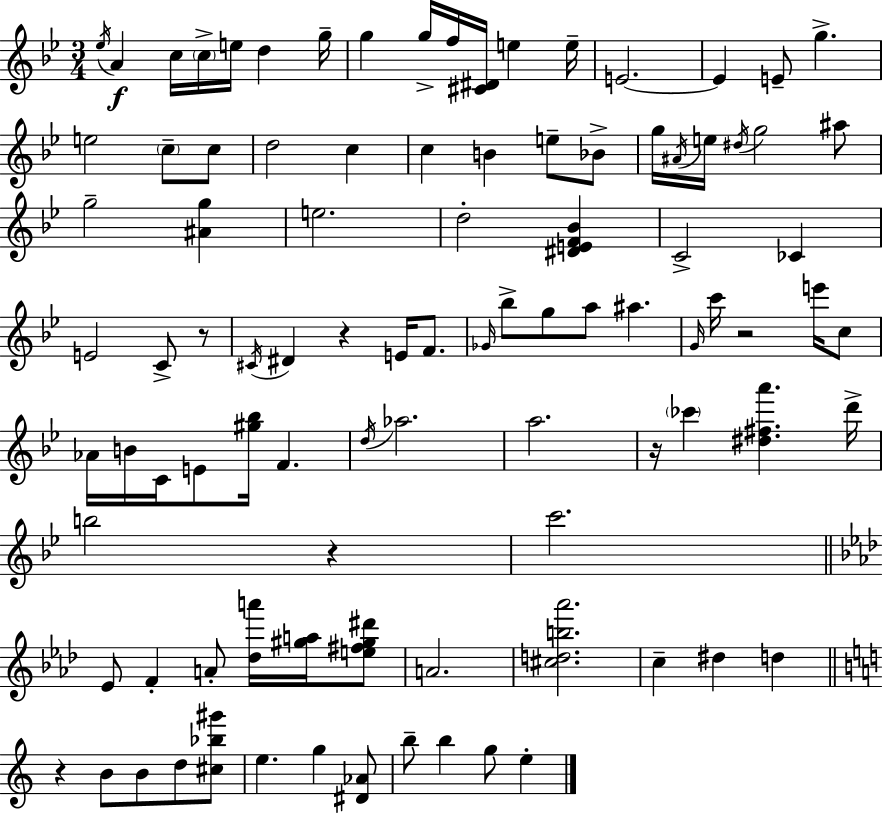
{Eb5/s} A4/q C5/s C5/s E5/s D5/q G5/s G5/q G5/s F5/s [C#4,D#4]/s E5/q E5/s E4/h. E4/q E4/e G5/q. E5/h C5/e C5/e D5/h C5/q C5/q B4/q E5/e Bb4/e G5/s {A#4/s} E5/s {D#5/s} G5/h A#5/e G5/h [A#4,G5]/q E5/h. D5/h [D#4,E4,F4,Bb4]/q C4/h Cb4/q E4/h C4/e R/e {C#4/s} D#4/q R/q E4/s F4/e. {Gb4/s} Bb5/e G5/e A5/e A#5/q. {G4/s} C6/s R/h E6/s C5/e Ab4/s B4/s C4/s E4/e [G#5,Bb5]/s F4/q. {D5/s} Ab5/h. A5/h. R/s Cb6/q [D#5,F#5,A6]/q. D6/s B5/h R/q C6/h. Eb4/e F4/q A4/e [Db5,A6]/s [G#5,A5]/s [E5,F#5,G#5,D#6]/e A4/h. [C#5,D5,B5,Ab6]/h. C5/q D#5/q D5/q R/q B4/e B4/e D5/e [C#5,Bb5,G#6]/e E5/q. G5/q [D#4,Ab4]/e B5/e B5/q G5/e E5/q